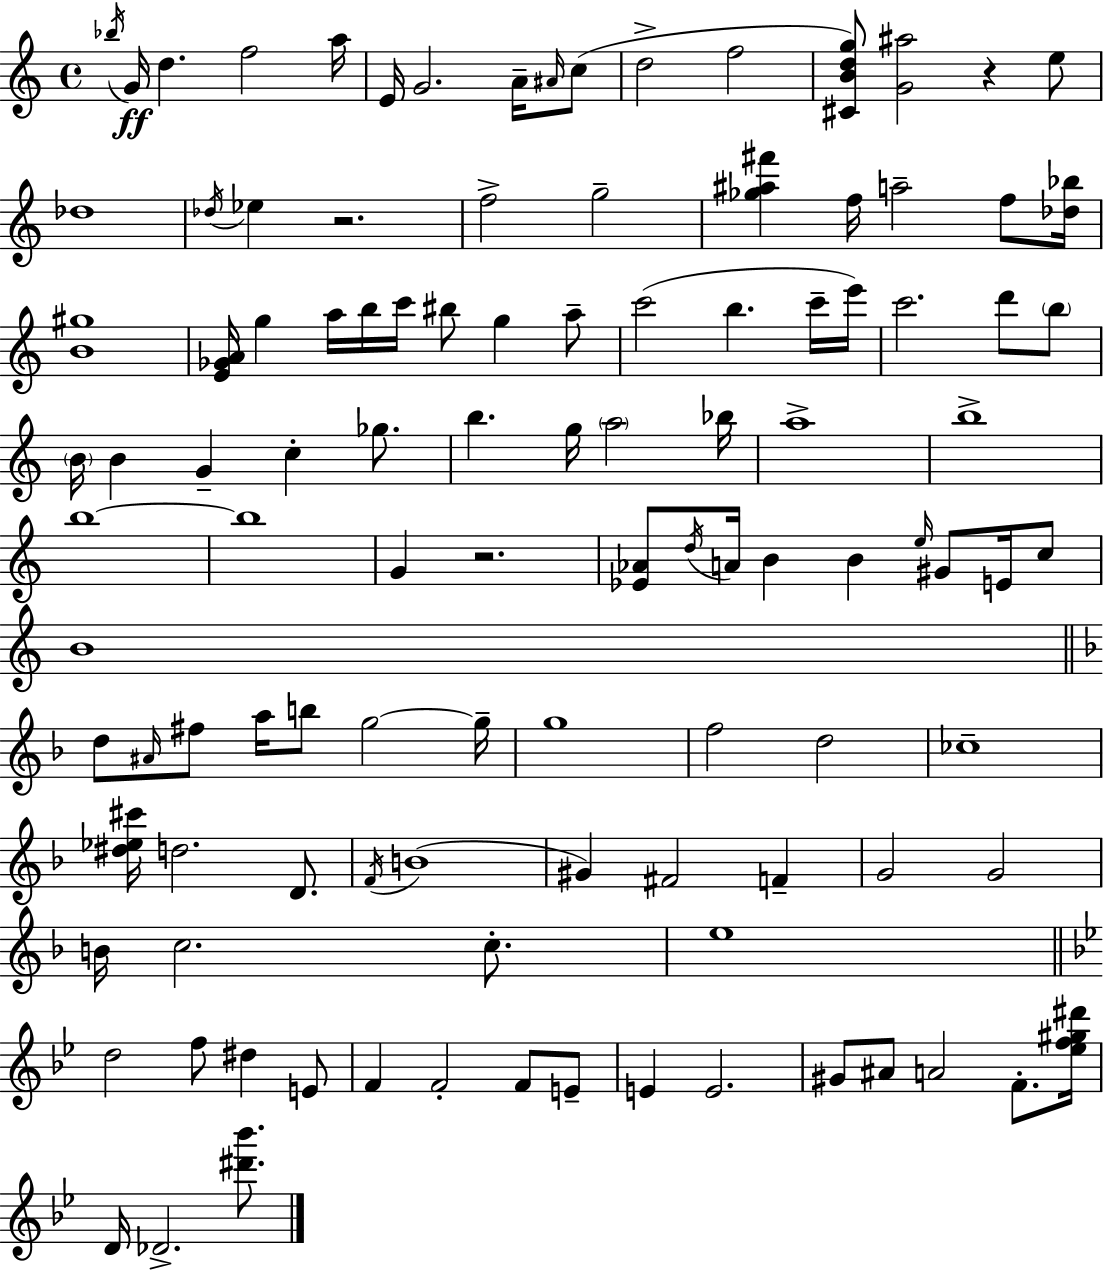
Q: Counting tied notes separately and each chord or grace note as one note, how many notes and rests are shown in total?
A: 111